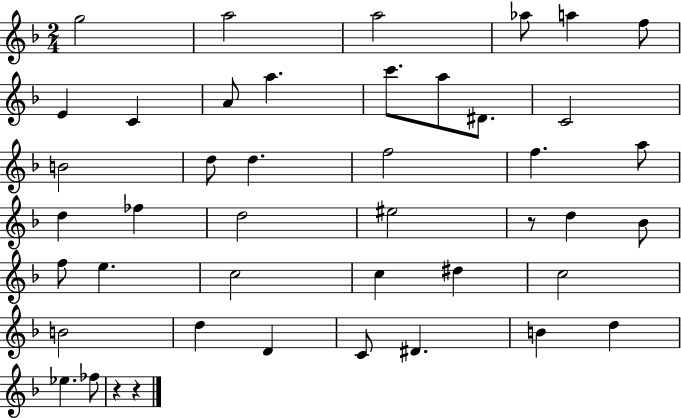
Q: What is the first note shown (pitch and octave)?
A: G5